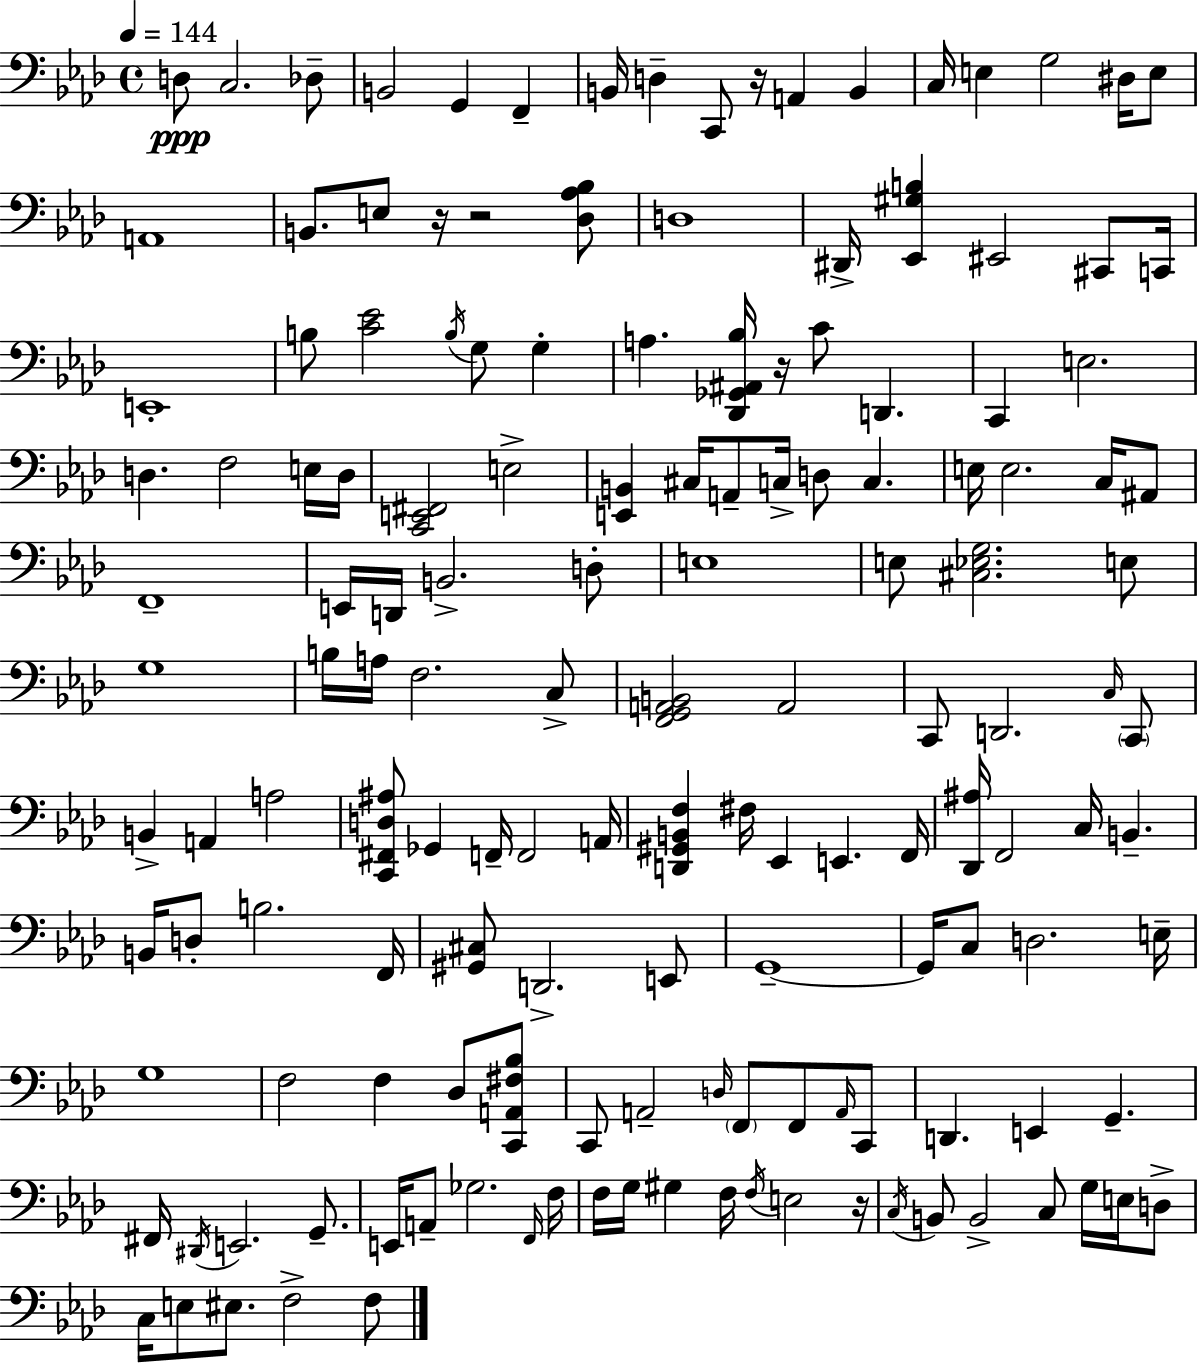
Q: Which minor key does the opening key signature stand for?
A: F minor